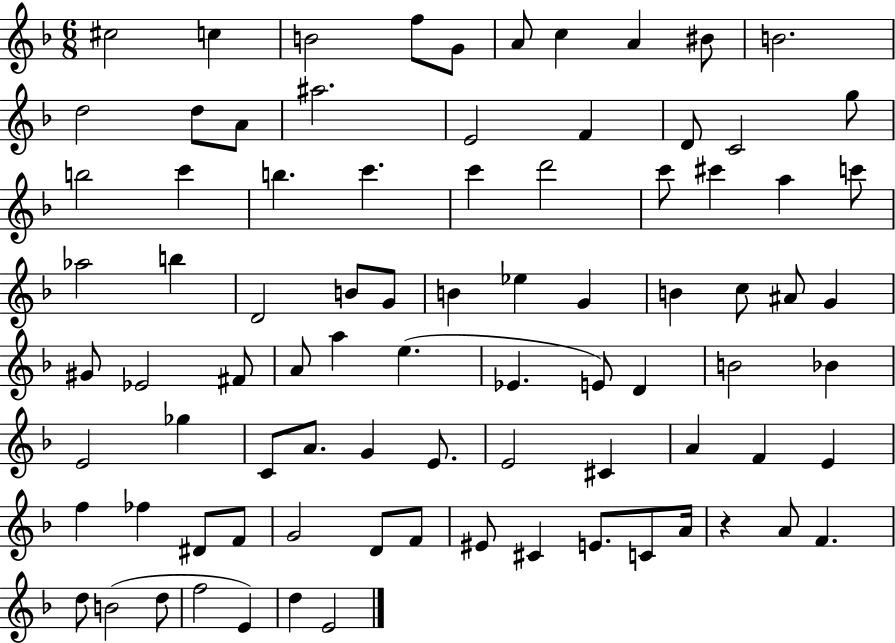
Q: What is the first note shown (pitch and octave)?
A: C#5